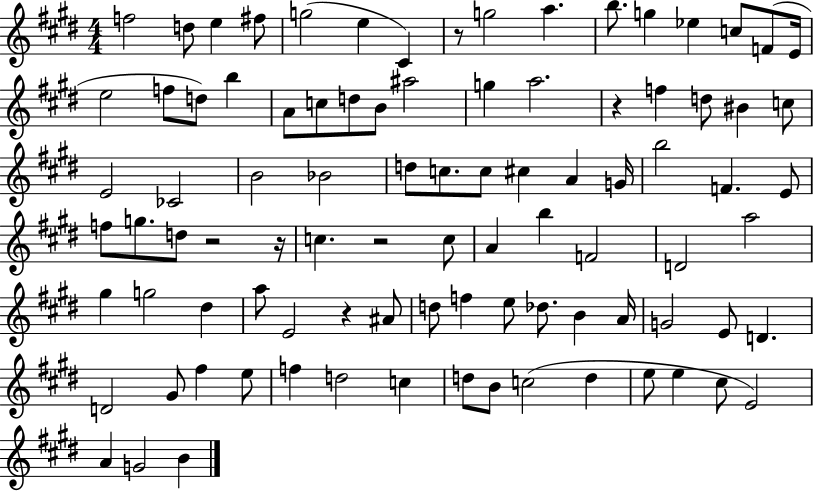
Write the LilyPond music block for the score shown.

{
  \clef treble
  \numericTimeSignature
  \time 4/4
  \key e \major
  f''2 d''8 e''4 fis''8 | g''2( e''4 cis'4) | r8 g''2 a''4. | b''8. g''4 ees''4 c''8 f'8( e'16 | \break e''2 f''8 d''8) b''4 | a'8 c''8 d''8 b'8 ais''2 | g''4 a''2. | r4 f''4 d''8 bis'4 c''8 | \break e'2 ces'2 | b'2 bes'2 | d''8 c''8. c''8 cis''4 a'4 g'16 | b''2 f'4. e'8 | \break f''8 g''8. d''8 r2 r16 | c''4. r2 c''8 | a'4 b''4 f'2 | d'2 a''2 | \break gis''4 g''2 dis''4 | a''8 e'2 r4 ais'8 | d''8 f''4 e''8 des''8. b'4 a'16 | g'2 e'8 d'4. | \break d'2 gis'8 fis''4 e''8 | f''4 d''2 c''4 | d''8 b'8 c''2( d''4 | e''8 e''4 cis''8 e'2) | \break a'4 g'2 b'4 | \bar "|."
}